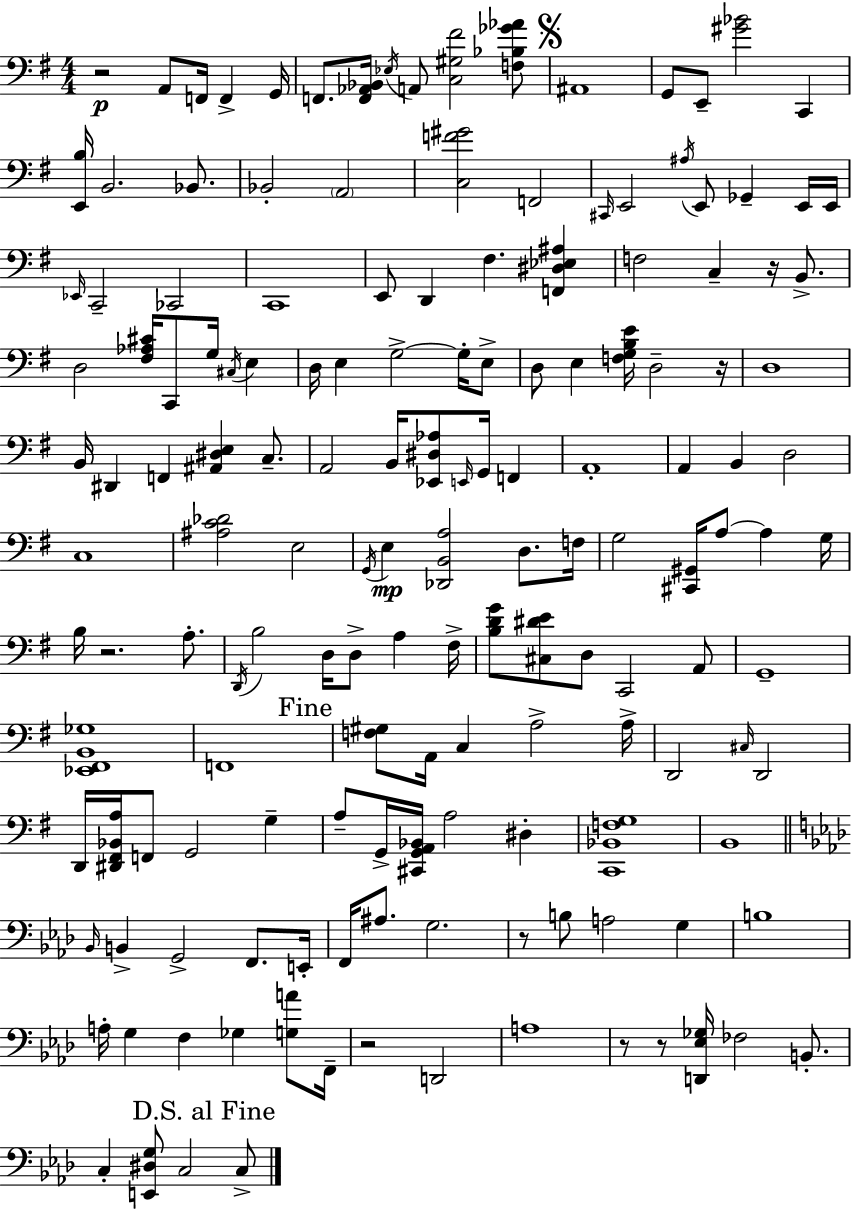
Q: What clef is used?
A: bass